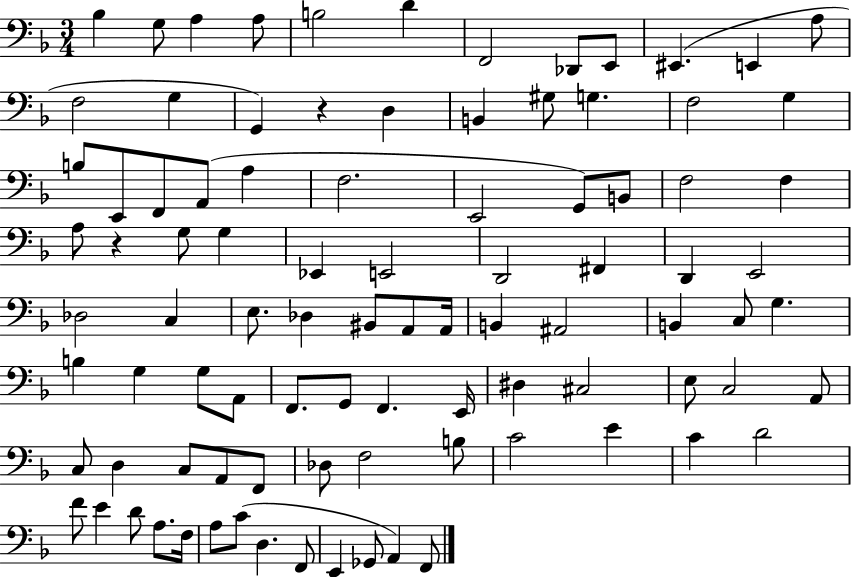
Bb3/q G3/e A3/q A3/e B3/h D4/q F2/h Db2/e E2/e E#2/q. E2/q A3/e F3/h G3/q G2/q R/q D3/q B2/q G#3/e G3/q. F3/h G3/q B3/e E2/e F2/e A2/e A3/q F3/h. E2/h G2/e B2/e F3/h F3/q A3/e R/q G3/e G3/q Eb2/q E2/h D2/h F#2/q D2/q E2/h Db3/h C3/q E3/e. Db3/q B#2/e A2/e A2/s B2/q A#2/h B2/q C3/e G3/q. B3/q G3/q G3/e A2/e F2/e. G2/e F2/q. E2/s D#3/q C#3/h E3/e C3/h A2/e C3/e D3/q C3/e A2/e F2/e Db3/e F3/h B3/e C4/h E4/q C4/q D4/h F4/e E4/q D4/e A3/e. F3/s A3/e C4/e D3/q. F2/e E2/q Gb2/e A2/q F2/e